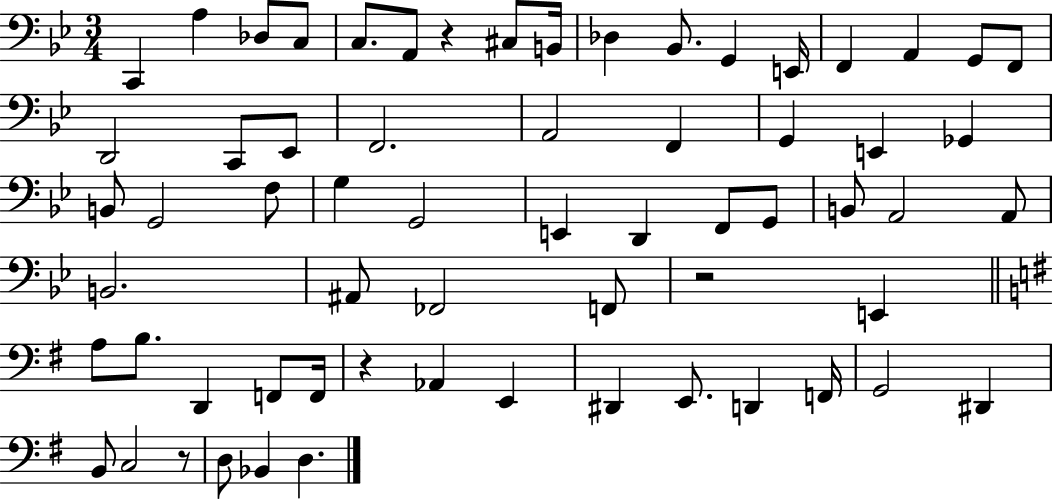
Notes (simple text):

C2/q A3/q Db3/e C3/e C3/e. A2/e R/q C#3/e B2/s Db3/q Bb2/e. G2/q E2/s F2/q A2/q G2/e F2/e D2/h C2/e Eb2/e F2/h. A2/h F2/q G2/q E2/q Gb2/q B2/e G2/h F3/e G3/q G2/h E2/q D2/q F2/e G2/e B2/e A2/h A2/e B2/h. A#2/e Fb2/h F2/e R/h E2/q A3/e B3/e. D2/q F2/e F2/s R/q Ab2/q E2/q D#2/q E2/e. D2/q F2/s G2/h D#2/q B2/e C3/h R/e D3/e Bb2/q D3/q.